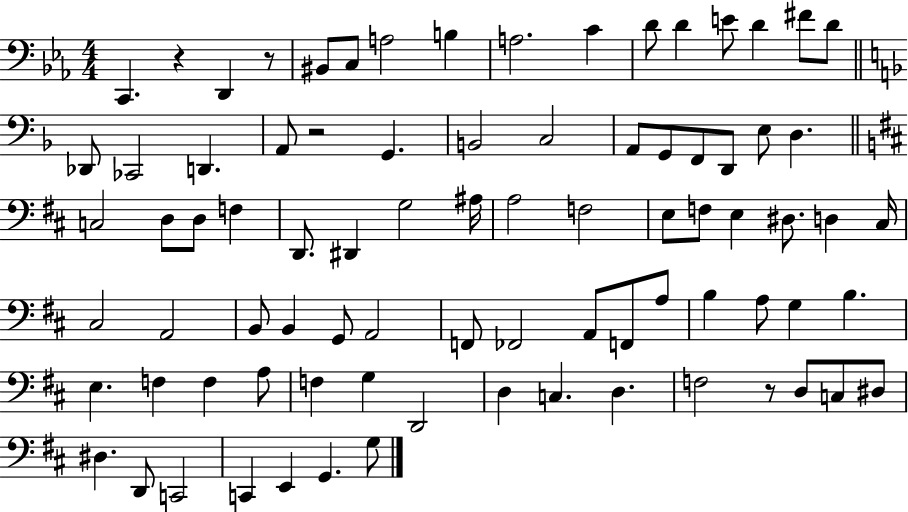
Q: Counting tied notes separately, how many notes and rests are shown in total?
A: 83